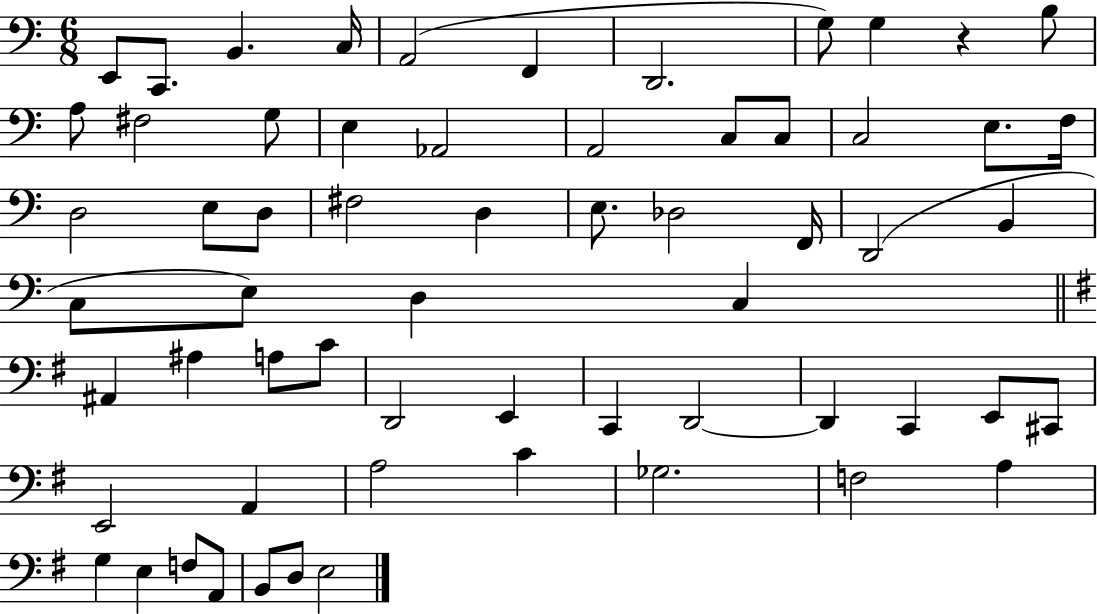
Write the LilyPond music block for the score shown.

{
  \clef bass
  \numericTimeSignature
  \time 6/8
  \key c \major
  e,8 c,8. b,4. c16 | a,2( f,4 | d,2. | g8) g4 r4 b8 | \break a8 fis2 g8 | e4 aes,2 | a,2 c8 c8 | c2 e8. f16 | \break d2 e8 d8 | fis2 d4 | e8. des2 f,16 | d,2( b,4 | \break c8 e8) d4 c4 | \bar "||" \break \key e \minor ais,4 ais4 a8 c'8 | d,2 e,4 | c,4 d,2~ | d,4 c,4 e,8 cis,8 | \break e,2 a,4 | a2 c'4 | ges2. | f2 a4 | \break g4 e4 f8 a,8 | b,8 d8 e2 | \bar "|."
}